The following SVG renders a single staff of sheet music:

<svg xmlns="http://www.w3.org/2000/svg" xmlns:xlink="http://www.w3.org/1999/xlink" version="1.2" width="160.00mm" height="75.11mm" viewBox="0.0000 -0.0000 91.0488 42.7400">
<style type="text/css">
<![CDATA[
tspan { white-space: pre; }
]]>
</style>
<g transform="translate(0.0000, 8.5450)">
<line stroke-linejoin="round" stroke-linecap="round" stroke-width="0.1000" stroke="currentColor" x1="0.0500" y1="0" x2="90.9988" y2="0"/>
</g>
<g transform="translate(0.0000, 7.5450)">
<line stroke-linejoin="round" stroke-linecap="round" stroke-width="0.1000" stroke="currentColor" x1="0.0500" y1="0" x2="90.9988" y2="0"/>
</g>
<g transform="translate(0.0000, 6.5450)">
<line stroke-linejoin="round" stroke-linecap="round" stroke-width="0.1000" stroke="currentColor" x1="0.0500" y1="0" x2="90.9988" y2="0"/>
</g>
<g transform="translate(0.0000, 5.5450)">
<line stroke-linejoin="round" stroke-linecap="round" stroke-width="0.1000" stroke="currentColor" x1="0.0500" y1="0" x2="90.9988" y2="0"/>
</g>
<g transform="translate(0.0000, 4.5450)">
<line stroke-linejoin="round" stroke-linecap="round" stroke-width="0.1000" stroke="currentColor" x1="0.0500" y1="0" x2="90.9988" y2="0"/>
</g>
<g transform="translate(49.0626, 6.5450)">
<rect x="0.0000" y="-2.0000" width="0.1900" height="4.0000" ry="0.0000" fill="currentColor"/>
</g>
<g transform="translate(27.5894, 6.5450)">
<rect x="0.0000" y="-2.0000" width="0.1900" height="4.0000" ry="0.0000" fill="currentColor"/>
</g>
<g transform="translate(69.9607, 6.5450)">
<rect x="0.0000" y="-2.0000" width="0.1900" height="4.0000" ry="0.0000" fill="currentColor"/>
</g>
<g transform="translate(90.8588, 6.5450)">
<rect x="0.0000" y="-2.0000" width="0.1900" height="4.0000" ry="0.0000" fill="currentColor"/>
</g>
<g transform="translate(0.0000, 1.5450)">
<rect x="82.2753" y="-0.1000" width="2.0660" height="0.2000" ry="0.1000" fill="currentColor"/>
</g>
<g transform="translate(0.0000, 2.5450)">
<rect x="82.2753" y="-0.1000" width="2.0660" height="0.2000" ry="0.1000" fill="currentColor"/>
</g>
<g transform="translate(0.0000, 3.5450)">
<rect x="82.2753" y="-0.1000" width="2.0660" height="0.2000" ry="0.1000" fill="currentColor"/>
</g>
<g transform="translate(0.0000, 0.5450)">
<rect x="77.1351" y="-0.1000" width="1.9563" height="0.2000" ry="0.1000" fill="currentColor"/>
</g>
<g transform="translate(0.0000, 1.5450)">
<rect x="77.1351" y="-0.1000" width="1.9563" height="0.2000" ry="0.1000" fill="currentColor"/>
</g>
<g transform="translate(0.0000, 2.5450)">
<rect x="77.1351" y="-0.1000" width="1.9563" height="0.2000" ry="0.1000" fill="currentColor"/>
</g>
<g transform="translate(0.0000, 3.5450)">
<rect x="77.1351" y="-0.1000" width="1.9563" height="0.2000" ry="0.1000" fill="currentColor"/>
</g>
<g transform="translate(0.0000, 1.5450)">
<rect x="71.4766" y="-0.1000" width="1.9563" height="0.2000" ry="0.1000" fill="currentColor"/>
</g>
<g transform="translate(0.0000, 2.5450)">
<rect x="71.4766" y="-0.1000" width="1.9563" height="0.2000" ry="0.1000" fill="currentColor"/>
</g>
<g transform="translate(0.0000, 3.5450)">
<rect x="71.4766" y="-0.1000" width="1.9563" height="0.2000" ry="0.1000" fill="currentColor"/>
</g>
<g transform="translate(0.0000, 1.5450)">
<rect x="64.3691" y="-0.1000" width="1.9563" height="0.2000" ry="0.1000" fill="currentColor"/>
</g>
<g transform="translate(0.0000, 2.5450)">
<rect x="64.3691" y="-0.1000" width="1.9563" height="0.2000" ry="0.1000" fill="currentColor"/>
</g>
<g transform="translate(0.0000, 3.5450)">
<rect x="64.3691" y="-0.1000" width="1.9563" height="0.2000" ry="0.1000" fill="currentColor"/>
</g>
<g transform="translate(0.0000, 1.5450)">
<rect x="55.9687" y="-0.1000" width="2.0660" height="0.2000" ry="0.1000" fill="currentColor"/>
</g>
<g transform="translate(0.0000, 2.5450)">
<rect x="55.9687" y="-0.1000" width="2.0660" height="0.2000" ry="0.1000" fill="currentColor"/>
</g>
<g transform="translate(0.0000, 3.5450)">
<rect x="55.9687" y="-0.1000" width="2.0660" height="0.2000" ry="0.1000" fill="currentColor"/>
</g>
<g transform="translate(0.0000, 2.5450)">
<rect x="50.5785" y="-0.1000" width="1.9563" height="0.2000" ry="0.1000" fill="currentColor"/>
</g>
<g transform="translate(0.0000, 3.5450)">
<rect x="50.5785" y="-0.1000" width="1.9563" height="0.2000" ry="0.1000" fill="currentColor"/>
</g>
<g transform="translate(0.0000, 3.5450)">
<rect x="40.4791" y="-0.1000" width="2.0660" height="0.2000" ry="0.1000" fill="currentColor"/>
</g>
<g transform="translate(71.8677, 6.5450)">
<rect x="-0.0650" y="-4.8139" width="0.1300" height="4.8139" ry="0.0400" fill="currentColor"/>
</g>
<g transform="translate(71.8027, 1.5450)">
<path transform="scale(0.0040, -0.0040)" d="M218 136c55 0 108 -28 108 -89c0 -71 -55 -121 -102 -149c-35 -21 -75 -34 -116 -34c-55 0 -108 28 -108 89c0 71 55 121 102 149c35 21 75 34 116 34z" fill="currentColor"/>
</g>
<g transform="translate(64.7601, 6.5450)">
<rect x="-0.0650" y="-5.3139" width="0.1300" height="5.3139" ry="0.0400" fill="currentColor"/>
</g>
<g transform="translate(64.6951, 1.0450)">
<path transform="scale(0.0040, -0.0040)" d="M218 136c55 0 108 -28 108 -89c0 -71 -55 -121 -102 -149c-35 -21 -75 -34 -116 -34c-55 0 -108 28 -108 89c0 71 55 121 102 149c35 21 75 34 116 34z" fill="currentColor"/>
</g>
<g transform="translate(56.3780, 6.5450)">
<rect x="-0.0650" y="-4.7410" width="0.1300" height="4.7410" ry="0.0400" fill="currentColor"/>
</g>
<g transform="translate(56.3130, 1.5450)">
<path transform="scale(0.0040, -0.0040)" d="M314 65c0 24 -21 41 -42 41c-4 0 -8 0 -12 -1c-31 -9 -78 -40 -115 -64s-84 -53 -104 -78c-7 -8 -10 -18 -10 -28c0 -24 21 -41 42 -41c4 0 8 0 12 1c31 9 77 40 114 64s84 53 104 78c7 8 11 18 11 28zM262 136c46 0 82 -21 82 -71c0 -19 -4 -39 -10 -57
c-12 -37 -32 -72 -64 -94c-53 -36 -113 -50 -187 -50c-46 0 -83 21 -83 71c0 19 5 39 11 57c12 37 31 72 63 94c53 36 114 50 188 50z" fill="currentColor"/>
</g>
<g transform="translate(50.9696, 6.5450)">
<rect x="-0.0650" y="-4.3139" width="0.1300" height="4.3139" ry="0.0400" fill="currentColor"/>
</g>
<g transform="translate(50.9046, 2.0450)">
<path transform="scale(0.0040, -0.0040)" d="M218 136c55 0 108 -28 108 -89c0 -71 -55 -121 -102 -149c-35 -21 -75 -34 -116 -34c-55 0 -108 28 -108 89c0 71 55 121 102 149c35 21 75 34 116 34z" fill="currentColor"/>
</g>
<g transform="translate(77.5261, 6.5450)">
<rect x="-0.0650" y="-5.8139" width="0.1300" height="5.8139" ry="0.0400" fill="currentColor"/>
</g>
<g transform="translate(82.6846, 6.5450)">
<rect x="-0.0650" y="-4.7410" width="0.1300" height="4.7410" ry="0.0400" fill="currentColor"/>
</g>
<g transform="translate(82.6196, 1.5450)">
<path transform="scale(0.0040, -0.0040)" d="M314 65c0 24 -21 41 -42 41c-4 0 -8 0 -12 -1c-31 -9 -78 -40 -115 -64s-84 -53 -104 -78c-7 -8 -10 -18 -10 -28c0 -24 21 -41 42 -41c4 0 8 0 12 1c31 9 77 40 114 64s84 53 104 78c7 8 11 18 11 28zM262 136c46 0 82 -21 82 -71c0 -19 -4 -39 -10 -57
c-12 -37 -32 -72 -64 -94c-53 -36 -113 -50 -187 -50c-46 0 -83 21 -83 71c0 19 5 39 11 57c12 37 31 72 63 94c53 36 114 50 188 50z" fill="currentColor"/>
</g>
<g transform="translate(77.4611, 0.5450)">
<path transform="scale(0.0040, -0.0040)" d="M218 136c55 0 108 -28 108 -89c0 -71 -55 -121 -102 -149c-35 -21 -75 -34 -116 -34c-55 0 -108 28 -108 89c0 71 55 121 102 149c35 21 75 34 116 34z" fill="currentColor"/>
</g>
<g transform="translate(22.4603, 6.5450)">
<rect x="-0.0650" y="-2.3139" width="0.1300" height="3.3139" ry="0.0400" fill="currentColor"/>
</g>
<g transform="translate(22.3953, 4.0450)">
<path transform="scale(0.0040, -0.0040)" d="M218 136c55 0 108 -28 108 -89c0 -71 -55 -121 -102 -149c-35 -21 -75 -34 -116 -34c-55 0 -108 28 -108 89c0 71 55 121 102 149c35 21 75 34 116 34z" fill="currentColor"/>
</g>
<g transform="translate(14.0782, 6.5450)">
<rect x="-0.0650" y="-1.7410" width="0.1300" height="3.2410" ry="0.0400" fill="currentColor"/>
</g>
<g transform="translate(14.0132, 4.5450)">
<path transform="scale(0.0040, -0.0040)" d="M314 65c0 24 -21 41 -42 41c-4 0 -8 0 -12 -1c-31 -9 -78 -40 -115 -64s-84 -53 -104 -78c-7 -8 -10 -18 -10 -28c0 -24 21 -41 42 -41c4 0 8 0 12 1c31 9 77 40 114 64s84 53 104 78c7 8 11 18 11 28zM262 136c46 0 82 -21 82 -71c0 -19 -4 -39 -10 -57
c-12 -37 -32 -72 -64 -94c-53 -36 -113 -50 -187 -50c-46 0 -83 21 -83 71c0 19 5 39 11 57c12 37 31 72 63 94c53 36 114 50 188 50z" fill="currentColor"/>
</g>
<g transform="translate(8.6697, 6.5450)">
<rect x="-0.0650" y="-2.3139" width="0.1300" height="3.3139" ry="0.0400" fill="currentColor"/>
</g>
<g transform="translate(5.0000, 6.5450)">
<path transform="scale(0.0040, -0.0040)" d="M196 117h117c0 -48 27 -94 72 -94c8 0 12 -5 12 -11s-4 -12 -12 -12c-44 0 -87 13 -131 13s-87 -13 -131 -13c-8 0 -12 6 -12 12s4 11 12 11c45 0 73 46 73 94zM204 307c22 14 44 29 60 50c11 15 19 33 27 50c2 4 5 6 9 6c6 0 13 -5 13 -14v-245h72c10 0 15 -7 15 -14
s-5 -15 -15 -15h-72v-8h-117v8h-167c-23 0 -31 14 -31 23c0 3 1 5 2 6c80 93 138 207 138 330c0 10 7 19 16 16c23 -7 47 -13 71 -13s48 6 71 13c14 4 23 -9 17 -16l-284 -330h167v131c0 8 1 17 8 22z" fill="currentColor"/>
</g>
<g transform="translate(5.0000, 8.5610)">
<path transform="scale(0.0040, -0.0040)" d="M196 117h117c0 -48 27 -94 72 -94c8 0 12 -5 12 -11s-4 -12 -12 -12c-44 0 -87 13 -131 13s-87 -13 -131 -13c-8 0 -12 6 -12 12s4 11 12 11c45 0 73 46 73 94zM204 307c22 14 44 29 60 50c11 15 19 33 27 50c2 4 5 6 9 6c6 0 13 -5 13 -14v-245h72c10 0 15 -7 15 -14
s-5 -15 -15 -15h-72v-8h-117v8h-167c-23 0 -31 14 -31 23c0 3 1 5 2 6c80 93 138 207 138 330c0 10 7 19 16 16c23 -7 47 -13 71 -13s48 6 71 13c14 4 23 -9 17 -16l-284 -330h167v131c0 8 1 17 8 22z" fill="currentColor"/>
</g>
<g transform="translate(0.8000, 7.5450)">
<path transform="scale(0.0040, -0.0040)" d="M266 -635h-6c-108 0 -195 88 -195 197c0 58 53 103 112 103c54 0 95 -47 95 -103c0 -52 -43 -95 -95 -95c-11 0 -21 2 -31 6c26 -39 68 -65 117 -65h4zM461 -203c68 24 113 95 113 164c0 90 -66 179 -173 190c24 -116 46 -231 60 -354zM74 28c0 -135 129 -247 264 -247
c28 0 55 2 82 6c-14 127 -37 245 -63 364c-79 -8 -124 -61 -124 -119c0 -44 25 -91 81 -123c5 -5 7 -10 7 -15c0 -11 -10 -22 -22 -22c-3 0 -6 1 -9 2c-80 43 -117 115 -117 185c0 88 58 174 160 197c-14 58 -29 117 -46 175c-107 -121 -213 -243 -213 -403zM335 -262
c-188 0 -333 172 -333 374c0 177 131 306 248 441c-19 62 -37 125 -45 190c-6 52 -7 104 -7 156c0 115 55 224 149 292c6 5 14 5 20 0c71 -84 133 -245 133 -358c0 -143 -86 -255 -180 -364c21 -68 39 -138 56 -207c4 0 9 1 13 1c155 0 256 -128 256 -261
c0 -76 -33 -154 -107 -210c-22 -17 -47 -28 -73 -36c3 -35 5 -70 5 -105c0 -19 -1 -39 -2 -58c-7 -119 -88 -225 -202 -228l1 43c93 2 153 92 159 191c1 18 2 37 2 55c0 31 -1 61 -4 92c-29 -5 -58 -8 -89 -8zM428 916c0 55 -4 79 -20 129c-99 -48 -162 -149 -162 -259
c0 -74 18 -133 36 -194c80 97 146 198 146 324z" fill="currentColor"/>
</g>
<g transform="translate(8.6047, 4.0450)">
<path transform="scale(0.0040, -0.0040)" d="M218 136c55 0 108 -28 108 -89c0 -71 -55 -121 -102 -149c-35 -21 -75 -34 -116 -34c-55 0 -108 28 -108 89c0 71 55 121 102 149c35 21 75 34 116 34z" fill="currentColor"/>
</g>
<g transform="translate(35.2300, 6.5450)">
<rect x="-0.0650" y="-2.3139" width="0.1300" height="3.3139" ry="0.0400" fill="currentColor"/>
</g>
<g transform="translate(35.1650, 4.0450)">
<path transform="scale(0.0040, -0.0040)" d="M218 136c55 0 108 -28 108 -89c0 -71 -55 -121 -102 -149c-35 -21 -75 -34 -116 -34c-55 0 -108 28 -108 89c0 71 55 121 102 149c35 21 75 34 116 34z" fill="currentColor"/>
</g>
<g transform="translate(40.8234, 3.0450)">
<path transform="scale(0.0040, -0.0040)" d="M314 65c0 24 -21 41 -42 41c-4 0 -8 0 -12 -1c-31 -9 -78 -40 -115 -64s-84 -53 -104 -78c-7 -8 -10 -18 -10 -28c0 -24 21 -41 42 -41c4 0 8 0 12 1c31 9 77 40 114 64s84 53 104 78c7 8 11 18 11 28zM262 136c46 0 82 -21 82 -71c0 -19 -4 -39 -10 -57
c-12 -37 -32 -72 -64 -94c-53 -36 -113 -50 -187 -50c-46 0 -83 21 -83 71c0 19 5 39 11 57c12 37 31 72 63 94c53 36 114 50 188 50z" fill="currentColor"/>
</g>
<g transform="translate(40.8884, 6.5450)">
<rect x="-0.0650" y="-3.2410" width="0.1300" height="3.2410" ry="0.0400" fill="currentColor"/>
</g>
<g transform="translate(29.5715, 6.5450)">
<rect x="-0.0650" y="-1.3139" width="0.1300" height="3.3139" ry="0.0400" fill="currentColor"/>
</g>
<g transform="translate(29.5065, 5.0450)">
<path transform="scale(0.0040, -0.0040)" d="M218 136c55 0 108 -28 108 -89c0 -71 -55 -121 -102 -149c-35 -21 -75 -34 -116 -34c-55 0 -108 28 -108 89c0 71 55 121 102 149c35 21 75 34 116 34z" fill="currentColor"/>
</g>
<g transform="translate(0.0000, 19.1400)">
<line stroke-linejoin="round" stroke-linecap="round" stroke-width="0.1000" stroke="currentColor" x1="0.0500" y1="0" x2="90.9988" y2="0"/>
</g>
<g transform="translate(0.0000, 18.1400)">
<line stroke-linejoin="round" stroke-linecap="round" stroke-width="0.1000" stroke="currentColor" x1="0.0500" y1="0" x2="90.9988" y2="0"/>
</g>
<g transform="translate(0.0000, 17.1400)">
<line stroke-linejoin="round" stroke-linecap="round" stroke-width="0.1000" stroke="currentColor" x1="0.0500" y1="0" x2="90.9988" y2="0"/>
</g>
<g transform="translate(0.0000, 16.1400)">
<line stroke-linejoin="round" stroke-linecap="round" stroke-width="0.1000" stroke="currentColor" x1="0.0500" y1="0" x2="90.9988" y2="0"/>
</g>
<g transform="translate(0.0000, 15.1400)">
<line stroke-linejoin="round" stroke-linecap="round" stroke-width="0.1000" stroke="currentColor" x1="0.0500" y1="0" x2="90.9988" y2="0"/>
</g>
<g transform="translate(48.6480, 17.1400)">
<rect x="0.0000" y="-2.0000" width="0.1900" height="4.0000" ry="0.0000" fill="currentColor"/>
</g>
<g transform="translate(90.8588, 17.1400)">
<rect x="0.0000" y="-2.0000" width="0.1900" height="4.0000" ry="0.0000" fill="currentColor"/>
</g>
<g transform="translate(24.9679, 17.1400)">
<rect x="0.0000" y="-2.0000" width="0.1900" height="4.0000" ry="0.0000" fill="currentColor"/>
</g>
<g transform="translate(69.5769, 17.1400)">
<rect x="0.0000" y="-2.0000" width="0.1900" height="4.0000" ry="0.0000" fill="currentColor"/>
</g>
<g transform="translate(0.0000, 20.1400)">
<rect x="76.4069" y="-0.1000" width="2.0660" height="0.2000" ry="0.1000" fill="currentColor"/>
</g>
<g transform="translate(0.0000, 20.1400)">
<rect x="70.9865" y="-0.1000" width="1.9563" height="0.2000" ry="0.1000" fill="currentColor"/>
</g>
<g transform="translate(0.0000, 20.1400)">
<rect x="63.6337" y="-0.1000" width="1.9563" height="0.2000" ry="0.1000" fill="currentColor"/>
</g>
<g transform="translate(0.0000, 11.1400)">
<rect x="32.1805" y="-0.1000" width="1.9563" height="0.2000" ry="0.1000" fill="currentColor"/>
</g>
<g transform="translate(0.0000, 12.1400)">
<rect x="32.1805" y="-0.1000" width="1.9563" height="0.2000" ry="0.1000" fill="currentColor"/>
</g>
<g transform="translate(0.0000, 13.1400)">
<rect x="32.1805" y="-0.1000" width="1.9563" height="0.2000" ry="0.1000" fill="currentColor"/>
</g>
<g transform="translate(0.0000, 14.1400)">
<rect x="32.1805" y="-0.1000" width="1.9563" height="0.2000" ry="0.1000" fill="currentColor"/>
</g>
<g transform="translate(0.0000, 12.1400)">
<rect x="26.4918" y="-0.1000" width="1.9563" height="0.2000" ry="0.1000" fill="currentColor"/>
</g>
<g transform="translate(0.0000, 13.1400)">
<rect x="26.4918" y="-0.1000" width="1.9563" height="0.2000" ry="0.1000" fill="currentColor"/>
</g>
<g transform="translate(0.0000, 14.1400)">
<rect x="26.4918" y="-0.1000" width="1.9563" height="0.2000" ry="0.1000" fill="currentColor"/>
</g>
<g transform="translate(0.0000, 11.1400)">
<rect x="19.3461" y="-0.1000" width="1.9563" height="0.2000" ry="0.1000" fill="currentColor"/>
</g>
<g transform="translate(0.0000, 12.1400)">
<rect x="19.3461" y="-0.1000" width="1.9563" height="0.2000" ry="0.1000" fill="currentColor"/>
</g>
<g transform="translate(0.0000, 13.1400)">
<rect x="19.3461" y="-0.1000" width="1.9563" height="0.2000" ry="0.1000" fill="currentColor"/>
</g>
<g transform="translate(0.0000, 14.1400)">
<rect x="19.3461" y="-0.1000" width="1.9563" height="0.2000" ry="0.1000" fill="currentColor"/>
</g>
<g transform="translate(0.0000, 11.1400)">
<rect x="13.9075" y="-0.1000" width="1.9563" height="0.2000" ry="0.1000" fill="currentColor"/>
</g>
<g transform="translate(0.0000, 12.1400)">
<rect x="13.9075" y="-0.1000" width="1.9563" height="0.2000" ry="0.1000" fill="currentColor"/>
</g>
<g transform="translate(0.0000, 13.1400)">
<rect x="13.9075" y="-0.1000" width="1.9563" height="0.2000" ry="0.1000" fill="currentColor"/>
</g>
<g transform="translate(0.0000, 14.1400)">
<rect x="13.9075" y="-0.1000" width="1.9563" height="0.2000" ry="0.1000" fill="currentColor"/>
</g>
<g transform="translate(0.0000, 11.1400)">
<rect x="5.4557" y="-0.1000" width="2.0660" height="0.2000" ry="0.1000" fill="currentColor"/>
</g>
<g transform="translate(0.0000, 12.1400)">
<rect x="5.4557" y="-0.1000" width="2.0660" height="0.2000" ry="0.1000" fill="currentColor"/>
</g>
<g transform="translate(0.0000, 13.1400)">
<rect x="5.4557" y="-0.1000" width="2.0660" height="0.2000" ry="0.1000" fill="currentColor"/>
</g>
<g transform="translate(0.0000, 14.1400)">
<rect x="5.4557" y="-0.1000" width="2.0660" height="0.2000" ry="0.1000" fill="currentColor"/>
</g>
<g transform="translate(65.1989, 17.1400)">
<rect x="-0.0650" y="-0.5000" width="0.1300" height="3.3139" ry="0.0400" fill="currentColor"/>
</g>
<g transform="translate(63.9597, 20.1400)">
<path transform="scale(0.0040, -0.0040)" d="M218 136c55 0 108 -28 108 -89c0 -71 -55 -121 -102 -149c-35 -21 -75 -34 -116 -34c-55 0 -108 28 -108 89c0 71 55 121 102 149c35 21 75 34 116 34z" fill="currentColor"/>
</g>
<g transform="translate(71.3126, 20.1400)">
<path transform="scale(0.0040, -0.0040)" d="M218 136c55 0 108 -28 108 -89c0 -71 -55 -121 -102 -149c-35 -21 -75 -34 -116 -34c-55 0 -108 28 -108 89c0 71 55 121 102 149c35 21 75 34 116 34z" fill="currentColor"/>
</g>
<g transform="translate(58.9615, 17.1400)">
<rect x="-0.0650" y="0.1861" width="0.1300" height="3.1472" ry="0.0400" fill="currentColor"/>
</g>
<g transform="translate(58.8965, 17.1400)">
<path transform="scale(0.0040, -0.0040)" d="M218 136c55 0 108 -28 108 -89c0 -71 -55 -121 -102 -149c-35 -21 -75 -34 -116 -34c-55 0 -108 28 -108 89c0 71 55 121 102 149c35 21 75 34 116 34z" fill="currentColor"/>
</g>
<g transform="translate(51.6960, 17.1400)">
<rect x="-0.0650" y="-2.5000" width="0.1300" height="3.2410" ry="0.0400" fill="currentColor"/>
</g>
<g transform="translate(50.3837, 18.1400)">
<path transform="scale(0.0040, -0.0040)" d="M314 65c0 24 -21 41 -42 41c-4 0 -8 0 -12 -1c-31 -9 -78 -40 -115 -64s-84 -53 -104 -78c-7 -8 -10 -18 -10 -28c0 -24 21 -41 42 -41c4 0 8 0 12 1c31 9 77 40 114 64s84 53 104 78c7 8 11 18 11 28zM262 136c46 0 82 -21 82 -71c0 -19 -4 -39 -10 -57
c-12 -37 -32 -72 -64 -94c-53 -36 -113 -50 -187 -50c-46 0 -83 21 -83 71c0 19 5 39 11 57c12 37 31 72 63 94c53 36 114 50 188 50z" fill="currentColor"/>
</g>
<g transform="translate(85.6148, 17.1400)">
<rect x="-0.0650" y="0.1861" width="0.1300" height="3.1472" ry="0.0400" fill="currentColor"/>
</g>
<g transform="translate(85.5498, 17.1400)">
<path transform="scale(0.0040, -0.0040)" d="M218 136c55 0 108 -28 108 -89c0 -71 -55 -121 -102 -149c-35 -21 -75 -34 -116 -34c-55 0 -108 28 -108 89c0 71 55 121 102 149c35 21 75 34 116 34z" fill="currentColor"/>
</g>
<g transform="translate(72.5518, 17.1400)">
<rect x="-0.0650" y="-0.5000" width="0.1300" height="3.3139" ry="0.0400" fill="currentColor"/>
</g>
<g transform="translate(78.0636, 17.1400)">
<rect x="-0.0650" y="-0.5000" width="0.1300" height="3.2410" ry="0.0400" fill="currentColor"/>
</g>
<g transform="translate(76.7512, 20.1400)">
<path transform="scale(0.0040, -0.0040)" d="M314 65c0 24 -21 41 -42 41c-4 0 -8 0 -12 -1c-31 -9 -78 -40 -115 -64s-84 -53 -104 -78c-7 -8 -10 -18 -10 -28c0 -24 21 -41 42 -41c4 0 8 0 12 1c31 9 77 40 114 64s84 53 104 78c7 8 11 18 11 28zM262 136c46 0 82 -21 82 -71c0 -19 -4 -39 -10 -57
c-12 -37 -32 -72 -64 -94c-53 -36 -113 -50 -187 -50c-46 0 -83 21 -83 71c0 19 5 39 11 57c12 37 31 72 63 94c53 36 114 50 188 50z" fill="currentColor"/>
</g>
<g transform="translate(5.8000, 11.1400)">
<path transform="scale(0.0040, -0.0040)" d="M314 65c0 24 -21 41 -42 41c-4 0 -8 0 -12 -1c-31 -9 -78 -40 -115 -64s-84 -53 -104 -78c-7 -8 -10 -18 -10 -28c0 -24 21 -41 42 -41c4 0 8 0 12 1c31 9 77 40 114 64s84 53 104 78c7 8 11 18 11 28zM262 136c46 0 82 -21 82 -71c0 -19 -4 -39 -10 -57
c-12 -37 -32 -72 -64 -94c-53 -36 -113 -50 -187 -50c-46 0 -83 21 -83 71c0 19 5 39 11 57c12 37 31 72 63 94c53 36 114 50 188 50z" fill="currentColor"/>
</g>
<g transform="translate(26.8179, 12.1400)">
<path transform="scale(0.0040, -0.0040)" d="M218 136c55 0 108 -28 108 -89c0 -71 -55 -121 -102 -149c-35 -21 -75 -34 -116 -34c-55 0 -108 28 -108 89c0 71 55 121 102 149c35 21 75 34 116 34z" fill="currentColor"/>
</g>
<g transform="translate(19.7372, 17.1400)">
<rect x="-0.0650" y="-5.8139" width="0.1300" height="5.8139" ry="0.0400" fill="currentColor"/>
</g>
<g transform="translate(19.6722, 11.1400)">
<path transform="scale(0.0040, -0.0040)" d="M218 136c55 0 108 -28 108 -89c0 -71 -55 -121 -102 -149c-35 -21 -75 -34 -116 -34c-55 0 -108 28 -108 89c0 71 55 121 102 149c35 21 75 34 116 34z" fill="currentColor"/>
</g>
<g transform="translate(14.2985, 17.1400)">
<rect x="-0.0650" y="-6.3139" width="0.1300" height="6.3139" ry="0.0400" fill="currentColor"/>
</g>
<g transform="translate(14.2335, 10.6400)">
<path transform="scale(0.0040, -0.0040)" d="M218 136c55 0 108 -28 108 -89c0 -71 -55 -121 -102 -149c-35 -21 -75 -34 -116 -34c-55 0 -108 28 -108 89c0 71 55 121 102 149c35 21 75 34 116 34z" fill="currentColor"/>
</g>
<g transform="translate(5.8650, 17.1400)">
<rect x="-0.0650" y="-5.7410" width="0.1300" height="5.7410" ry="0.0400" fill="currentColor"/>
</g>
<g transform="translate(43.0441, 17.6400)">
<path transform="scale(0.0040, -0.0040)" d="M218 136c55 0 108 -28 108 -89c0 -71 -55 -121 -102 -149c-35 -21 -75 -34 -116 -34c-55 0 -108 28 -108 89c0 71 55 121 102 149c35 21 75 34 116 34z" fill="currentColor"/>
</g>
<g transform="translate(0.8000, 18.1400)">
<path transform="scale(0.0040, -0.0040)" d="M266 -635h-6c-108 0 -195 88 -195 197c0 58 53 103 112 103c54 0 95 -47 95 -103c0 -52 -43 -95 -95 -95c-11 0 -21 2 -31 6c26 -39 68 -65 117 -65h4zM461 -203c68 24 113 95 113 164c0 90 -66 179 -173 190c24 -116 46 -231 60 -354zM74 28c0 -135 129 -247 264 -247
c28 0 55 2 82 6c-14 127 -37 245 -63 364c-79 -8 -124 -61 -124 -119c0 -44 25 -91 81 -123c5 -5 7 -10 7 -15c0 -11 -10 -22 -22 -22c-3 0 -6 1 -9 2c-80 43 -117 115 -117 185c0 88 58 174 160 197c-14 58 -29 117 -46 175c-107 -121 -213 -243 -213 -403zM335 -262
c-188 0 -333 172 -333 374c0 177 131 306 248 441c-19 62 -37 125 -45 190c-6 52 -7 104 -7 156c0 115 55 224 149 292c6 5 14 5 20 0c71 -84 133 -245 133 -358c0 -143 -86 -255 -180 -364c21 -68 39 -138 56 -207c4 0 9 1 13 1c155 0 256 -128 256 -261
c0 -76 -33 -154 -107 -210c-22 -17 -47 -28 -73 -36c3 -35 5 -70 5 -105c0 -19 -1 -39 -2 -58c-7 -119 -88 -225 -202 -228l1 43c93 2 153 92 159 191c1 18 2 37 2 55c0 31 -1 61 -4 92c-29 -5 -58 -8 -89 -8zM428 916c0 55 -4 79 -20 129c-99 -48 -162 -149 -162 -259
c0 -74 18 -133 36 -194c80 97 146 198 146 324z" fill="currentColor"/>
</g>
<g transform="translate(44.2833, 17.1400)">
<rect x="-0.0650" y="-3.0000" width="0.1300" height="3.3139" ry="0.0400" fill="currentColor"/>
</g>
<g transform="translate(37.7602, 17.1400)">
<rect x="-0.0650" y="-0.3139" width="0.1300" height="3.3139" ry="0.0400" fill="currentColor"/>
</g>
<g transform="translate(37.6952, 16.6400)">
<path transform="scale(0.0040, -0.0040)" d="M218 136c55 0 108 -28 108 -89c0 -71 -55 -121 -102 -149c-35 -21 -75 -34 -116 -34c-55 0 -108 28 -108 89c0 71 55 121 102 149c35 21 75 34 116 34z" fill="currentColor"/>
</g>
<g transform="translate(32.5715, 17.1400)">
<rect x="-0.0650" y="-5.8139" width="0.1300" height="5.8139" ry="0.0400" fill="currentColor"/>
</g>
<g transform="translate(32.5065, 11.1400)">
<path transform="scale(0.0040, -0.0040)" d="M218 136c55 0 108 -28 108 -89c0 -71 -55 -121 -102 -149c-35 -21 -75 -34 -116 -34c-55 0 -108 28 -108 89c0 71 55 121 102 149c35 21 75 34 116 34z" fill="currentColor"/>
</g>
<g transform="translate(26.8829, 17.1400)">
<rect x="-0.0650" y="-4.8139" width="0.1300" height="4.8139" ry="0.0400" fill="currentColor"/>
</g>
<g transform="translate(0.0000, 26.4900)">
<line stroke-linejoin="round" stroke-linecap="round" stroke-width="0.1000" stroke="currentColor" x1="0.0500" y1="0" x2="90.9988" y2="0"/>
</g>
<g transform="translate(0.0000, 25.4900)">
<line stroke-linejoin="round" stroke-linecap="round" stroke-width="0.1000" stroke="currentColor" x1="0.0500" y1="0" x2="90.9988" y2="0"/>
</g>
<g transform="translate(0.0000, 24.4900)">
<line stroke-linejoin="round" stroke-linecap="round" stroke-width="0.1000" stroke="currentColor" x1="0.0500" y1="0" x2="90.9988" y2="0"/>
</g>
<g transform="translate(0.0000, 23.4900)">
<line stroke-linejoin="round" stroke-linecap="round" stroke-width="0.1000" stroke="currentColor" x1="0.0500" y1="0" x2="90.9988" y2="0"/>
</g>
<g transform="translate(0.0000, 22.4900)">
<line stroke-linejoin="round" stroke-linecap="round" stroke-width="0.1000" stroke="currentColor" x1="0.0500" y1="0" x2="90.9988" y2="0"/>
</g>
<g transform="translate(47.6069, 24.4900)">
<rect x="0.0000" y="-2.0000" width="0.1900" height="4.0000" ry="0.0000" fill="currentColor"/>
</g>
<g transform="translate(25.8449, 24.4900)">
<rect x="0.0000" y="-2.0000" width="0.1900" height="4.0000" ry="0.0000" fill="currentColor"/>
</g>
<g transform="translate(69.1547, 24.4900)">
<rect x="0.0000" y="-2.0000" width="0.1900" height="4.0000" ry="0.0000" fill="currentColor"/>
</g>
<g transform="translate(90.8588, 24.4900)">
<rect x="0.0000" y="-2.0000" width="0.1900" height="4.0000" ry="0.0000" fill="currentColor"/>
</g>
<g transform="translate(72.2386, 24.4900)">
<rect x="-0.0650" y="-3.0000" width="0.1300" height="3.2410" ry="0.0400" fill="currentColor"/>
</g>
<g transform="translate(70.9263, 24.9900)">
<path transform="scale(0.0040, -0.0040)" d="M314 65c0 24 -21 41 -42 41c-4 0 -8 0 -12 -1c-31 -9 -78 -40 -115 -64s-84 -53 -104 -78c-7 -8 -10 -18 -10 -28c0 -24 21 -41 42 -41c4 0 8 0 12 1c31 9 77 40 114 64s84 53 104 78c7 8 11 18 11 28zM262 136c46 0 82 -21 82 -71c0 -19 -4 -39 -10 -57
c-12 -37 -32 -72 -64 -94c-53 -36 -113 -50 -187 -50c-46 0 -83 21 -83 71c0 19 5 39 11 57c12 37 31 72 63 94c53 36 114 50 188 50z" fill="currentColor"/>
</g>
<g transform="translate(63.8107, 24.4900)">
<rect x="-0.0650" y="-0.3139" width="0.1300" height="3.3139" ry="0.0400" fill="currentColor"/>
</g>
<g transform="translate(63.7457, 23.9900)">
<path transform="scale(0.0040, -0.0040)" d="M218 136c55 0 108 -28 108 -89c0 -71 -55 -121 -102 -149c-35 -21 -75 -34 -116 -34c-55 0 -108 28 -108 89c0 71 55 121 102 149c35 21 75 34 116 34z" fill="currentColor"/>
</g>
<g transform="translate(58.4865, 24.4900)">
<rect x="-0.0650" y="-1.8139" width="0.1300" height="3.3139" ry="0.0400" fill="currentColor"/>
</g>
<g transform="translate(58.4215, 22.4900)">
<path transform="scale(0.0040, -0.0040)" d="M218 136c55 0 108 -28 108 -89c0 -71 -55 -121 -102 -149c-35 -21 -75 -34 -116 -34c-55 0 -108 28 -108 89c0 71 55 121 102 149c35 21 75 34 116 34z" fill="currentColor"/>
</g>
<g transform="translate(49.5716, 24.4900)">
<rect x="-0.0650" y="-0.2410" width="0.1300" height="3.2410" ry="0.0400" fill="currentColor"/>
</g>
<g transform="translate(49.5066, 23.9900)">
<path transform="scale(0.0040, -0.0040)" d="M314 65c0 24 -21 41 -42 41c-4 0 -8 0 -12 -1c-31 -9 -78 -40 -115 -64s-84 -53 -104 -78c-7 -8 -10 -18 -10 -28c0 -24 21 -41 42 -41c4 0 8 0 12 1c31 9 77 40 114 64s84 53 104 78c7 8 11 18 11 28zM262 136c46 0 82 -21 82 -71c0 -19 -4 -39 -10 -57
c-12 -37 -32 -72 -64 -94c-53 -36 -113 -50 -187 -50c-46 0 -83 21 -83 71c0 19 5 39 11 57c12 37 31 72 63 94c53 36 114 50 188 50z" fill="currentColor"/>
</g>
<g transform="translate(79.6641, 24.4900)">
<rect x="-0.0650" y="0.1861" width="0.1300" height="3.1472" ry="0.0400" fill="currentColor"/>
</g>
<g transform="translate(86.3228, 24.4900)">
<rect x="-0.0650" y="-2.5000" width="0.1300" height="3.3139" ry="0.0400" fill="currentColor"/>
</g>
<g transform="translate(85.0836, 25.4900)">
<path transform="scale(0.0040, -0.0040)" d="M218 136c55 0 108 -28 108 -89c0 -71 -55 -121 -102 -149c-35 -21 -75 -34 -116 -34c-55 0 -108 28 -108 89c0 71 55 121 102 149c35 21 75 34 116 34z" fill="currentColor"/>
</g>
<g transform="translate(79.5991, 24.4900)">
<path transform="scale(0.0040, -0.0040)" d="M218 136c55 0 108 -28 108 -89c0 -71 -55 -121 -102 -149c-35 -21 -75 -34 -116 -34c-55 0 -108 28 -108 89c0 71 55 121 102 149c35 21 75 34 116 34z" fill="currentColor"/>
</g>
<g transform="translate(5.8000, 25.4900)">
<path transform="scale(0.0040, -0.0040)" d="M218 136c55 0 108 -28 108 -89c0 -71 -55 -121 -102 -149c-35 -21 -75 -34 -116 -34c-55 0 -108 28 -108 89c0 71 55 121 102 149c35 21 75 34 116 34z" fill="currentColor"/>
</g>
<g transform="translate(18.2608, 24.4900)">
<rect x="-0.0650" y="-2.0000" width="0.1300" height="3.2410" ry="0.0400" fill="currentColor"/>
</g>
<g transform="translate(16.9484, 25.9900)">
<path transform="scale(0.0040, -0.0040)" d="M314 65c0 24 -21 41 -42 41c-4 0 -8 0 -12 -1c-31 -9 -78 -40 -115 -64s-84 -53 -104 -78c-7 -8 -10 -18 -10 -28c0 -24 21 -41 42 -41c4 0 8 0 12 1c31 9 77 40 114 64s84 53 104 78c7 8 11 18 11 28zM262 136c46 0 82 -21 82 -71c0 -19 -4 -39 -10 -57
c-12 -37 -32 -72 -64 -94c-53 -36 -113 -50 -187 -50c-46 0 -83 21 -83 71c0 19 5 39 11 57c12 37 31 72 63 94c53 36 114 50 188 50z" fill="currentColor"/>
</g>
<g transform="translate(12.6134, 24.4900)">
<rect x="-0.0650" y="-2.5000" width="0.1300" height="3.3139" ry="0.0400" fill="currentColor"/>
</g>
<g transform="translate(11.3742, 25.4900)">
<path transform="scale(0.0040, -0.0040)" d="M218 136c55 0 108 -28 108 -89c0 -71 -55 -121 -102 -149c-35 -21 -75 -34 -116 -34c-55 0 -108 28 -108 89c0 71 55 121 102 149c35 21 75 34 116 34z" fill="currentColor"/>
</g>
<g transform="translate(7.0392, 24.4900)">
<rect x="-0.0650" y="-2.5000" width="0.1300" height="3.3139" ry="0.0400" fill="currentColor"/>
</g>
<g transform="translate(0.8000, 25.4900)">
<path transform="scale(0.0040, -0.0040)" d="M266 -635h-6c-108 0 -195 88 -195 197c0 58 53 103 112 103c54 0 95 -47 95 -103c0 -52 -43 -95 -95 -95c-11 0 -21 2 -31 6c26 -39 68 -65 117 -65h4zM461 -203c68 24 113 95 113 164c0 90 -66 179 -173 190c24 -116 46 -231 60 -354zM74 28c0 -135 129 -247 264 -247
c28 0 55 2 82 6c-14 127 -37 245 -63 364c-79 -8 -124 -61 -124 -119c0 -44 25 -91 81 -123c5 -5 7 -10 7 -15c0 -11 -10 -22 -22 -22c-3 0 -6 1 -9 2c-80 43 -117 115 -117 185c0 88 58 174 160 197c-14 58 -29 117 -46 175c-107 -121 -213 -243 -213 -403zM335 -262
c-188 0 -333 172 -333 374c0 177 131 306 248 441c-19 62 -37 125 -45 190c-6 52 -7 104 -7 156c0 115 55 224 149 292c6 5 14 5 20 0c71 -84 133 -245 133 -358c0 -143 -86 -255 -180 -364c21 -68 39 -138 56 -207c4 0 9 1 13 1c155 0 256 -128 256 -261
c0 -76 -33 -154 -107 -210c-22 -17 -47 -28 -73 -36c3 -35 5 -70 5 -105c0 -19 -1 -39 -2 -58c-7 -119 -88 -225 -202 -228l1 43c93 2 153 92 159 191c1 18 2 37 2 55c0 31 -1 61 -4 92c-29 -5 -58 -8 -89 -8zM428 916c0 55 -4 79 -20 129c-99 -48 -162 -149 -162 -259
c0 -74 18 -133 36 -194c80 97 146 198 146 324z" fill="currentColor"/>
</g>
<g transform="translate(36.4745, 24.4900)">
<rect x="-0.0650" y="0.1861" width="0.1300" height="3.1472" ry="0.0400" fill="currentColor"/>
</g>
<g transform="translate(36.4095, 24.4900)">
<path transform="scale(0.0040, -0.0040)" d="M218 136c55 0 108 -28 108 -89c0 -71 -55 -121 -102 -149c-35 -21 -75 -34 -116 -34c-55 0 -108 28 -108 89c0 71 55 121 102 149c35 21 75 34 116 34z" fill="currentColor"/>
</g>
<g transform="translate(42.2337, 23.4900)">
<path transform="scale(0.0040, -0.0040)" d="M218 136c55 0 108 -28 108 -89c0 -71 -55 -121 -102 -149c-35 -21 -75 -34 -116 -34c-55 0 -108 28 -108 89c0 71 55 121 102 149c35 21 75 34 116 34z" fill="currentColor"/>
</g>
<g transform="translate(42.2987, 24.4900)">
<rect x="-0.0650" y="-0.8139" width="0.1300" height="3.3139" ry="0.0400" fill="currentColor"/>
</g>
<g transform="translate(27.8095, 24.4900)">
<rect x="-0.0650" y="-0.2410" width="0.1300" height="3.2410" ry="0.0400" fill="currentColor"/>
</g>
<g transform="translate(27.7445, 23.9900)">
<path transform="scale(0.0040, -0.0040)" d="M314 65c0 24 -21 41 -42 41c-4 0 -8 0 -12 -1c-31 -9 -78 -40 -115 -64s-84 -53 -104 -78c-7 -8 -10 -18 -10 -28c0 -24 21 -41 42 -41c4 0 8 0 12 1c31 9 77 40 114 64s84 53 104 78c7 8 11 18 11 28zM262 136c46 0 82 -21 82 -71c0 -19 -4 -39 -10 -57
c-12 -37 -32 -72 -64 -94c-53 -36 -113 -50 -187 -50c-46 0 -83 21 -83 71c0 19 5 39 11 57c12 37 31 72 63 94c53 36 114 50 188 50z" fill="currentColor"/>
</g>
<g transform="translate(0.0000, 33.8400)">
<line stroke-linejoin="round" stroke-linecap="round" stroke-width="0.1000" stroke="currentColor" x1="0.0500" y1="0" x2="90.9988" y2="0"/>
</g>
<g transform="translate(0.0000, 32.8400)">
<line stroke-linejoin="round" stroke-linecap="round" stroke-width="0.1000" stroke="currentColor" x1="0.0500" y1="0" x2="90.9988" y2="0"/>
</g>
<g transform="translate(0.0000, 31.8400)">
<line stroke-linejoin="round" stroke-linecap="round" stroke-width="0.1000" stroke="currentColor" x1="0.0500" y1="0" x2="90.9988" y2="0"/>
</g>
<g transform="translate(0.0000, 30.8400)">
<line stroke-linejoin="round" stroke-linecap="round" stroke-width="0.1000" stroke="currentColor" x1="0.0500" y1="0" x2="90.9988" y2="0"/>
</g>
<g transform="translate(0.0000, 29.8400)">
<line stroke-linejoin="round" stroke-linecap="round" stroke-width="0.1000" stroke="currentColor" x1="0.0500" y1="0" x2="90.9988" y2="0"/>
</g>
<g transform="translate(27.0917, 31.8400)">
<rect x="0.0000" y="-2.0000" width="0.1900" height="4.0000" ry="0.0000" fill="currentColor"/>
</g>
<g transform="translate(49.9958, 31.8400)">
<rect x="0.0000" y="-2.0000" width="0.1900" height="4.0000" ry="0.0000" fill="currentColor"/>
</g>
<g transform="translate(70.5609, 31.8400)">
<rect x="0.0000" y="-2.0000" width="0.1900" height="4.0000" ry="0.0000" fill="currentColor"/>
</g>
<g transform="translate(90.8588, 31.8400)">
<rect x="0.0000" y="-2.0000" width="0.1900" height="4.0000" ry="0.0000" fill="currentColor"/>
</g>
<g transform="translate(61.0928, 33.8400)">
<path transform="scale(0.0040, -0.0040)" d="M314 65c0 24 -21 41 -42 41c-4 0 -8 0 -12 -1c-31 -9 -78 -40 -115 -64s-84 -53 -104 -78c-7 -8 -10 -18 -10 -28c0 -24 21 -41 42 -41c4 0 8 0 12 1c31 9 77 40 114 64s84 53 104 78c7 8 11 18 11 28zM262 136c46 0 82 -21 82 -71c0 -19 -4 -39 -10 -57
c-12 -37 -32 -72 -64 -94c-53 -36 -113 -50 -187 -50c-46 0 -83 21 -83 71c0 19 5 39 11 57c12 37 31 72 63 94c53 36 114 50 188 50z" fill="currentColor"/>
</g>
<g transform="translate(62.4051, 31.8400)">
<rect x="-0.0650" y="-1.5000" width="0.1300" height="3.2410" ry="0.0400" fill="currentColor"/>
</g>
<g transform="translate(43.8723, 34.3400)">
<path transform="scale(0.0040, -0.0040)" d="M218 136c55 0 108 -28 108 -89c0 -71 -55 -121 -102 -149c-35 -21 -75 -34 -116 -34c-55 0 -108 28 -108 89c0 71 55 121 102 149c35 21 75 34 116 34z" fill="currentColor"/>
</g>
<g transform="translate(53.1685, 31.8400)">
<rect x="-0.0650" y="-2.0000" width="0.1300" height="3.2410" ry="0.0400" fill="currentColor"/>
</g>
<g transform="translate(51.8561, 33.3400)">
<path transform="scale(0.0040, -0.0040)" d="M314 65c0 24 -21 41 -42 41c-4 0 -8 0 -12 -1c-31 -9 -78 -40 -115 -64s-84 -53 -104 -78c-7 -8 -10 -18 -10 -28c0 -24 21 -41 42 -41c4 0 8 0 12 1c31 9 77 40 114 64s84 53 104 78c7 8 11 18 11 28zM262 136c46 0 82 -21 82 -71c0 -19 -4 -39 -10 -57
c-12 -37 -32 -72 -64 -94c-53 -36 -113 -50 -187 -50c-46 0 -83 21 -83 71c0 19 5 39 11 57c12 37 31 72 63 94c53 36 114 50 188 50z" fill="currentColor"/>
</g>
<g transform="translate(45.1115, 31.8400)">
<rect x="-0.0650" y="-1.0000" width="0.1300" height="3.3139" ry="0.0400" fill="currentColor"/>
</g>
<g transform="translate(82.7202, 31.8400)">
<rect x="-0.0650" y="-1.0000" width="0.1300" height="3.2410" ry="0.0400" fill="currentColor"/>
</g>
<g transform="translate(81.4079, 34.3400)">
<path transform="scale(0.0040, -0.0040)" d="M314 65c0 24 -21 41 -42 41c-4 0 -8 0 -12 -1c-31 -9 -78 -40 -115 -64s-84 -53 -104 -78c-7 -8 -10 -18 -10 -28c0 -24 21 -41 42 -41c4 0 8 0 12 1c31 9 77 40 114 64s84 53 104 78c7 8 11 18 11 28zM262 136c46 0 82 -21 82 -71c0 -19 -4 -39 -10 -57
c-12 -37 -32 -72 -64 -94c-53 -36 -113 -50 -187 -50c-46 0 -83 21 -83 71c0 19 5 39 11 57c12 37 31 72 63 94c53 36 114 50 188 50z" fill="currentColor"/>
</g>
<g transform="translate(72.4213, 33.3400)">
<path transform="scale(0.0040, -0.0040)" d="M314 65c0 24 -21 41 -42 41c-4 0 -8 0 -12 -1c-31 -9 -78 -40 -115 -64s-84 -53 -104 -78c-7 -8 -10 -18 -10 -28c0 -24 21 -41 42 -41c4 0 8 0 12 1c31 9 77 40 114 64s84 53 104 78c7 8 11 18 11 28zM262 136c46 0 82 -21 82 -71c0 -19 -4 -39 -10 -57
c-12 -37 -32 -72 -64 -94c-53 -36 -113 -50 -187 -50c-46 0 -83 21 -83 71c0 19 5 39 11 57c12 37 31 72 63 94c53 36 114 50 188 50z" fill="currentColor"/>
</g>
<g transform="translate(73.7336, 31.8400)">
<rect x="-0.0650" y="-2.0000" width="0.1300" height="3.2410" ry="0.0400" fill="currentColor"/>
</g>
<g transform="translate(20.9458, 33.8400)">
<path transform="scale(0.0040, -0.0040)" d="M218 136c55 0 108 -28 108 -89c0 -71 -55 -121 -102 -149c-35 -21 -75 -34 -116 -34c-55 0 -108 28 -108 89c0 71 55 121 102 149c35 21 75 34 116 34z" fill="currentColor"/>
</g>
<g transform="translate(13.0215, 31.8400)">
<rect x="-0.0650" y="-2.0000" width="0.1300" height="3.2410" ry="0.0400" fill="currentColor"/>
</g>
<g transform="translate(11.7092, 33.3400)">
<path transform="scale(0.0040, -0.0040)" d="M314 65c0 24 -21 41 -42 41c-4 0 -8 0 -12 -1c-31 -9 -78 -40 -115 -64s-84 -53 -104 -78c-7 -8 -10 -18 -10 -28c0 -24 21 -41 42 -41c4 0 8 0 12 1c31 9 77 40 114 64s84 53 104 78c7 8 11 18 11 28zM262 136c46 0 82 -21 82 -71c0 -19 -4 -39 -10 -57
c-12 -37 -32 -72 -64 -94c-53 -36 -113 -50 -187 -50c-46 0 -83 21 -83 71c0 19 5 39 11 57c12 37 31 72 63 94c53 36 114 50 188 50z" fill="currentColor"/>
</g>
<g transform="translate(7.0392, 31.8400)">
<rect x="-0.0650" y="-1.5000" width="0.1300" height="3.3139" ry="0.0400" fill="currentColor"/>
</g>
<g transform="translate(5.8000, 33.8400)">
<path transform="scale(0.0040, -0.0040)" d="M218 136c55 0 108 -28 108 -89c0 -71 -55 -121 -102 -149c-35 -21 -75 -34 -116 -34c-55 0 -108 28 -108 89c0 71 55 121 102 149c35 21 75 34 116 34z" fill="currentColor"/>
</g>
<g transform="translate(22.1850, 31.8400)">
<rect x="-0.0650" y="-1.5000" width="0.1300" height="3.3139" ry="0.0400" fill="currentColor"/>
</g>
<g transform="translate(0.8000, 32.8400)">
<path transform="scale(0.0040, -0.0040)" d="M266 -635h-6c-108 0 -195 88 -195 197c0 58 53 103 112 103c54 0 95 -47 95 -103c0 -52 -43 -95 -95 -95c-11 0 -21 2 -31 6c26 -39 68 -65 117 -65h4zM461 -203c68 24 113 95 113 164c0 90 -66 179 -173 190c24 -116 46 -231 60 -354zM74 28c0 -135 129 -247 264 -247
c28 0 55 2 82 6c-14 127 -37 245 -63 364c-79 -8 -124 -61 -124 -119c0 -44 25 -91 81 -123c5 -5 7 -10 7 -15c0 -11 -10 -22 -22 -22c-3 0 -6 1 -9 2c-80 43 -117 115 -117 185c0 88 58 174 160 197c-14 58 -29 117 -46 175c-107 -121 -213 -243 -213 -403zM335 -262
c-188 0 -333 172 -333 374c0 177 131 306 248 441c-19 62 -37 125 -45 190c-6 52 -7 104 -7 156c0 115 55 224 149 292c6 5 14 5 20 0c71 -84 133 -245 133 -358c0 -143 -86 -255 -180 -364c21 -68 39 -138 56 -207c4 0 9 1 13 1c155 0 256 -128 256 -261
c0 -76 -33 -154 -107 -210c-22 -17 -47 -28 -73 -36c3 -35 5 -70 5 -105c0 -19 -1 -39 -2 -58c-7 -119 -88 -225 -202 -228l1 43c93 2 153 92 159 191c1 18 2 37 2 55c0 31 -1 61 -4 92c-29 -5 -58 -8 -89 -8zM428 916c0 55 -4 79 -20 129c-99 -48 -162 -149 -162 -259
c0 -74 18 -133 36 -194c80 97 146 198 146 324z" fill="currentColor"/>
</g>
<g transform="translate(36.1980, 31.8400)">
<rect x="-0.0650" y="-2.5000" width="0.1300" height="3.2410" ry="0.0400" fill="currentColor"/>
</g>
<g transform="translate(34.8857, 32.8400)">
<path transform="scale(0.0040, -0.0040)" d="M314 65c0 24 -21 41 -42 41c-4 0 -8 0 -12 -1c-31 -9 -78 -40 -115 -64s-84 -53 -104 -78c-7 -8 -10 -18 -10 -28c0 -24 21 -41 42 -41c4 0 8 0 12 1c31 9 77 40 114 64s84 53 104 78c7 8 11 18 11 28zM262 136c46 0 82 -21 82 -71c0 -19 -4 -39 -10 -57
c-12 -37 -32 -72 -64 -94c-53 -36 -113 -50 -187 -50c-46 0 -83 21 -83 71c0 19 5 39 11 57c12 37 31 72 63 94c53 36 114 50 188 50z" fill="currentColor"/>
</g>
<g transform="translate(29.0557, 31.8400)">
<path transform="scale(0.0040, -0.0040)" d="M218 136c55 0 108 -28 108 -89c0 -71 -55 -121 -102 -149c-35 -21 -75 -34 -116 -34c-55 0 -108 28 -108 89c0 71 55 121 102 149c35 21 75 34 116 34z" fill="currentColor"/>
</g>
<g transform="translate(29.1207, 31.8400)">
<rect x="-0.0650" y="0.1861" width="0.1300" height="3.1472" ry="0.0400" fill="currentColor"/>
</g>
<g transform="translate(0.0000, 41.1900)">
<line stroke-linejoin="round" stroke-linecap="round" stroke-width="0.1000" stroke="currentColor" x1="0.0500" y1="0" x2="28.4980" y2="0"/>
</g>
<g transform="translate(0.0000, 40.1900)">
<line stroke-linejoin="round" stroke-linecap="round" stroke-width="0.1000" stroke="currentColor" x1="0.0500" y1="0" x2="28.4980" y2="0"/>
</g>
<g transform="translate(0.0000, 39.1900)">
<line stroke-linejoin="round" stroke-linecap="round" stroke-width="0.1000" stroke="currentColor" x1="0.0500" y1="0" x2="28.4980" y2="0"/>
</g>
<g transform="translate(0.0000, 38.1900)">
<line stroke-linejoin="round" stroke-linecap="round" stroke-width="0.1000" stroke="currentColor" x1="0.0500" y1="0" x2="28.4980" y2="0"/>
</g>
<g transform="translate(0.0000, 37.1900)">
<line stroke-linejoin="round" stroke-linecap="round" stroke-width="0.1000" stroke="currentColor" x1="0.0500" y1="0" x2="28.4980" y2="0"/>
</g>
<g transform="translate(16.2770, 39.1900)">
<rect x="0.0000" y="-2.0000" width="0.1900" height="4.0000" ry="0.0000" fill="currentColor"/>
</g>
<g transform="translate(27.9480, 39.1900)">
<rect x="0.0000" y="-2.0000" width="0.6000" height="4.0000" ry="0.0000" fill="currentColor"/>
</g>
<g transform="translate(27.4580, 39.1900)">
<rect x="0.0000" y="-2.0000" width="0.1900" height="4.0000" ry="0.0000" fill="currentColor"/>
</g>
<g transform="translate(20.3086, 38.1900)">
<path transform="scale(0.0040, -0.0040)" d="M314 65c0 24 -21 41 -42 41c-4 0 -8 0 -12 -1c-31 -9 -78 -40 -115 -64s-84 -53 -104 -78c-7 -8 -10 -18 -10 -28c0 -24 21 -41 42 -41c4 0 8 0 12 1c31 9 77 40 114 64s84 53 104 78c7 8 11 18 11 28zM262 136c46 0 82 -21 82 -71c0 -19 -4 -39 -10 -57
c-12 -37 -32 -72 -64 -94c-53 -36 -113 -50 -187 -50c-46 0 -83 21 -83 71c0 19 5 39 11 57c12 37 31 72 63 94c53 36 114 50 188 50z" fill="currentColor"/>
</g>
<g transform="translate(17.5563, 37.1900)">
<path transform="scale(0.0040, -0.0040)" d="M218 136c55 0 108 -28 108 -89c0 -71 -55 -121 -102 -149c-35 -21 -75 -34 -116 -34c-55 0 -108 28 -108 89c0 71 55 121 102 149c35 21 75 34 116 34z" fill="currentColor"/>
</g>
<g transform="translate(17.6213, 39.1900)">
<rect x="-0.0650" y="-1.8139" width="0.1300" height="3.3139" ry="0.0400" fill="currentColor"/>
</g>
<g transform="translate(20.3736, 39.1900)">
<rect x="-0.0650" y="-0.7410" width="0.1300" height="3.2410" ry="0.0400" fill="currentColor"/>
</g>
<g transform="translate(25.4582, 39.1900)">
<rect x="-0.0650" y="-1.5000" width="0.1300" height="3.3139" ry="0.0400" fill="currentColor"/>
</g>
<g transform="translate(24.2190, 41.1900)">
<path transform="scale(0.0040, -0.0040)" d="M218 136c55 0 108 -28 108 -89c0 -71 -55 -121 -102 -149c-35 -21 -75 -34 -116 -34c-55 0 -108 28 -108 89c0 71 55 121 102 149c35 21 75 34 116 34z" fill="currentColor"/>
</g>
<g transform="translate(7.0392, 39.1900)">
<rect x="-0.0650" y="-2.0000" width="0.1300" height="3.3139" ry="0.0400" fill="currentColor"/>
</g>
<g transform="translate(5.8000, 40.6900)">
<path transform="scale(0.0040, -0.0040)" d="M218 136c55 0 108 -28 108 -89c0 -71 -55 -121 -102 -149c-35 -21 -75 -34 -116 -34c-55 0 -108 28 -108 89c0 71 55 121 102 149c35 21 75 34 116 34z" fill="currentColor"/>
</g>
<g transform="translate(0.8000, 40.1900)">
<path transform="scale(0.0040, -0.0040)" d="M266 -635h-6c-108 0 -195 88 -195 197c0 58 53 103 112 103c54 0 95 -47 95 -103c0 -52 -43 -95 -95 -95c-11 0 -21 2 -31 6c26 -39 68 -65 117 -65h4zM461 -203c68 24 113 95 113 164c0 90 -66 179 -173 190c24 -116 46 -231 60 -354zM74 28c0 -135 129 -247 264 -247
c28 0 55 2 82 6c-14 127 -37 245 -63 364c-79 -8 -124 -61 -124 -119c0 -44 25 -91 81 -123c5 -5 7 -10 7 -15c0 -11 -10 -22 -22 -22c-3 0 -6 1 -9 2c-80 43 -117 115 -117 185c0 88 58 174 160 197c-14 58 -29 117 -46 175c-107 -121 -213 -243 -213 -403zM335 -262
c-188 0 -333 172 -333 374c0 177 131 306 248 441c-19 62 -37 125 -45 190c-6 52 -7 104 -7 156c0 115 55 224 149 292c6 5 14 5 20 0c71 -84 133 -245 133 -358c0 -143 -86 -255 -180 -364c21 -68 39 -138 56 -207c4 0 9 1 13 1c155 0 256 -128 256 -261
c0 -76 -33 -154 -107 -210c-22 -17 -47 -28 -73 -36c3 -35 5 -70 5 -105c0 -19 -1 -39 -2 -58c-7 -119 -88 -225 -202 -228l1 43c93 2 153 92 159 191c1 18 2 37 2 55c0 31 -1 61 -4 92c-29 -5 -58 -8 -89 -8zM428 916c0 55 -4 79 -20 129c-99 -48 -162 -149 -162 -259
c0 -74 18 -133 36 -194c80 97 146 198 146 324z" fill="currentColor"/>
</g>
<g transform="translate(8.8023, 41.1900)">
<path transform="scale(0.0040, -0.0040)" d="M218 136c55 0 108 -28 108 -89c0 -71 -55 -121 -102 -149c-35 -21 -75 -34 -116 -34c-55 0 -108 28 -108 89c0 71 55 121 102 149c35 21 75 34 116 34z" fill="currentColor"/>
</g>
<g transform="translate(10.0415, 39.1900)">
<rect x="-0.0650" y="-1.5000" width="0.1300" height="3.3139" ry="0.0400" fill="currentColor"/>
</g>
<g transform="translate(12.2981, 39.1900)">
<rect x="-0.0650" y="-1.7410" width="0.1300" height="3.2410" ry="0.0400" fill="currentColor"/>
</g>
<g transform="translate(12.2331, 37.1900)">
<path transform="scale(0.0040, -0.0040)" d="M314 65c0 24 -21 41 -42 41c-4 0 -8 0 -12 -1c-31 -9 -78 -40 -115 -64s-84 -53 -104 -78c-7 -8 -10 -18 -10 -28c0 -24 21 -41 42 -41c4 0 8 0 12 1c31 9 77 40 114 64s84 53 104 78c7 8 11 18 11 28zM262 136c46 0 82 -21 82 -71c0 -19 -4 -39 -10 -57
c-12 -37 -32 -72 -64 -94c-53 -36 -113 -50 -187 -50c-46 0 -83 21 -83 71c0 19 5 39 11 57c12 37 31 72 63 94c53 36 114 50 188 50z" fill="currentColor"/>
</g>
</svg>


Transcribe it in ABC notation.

X:1
T:
M:4/4
L:1/8
K:C
g2 f4 g2 | e2 g2 b4 | d'2 e'4 f'2 | e'2 g'2 e'4 |
g'4 a'2 g'2 | e'2 g'2 c2 A2 | G4 B2 C2 | C2 C4 B2 |
G2 G2 F4 | c4 B2 d2 | c4 f2 c2 | A4 B2 G2 |
E2 F4 E2 | B2 G4 D2 | F4 E4 | F4 D4 |
F2 E2 f4 | f2 d4 E2 |]